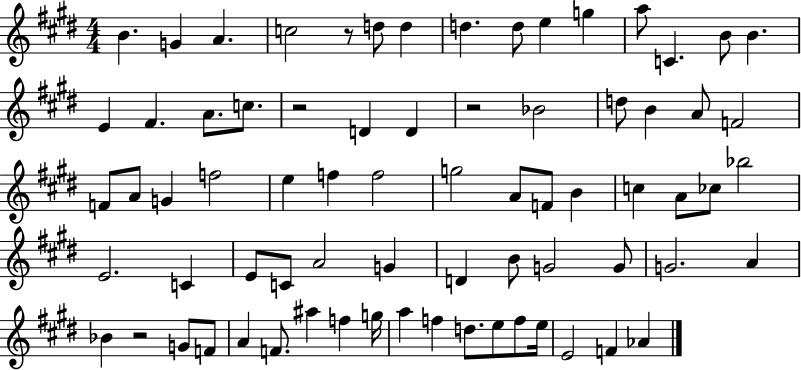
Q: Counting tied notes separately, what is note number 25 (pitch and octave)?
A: F4